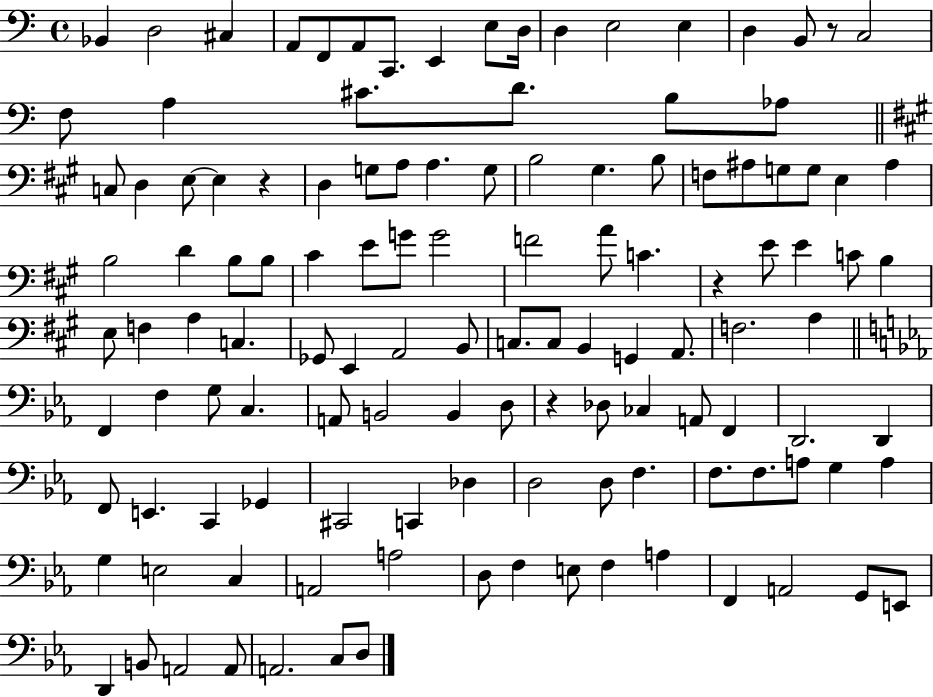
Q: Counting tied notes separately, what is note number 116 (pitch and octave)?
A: A2